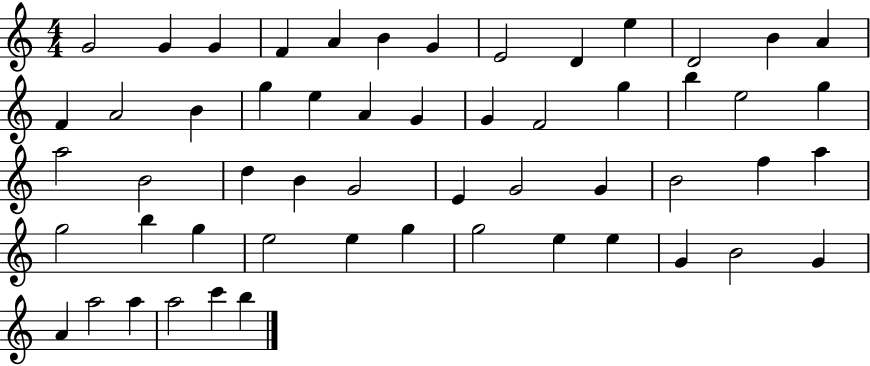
X:1
T:
M:4/4
L:1/8
K:C
G4 G2 G2 | F2 A2 B2 G2 | E4 D2 e2 | D4 B2 A2 |
F2 A4 B2 | g2 e2 A2 G2 | G2 F4 g2 | b2 e4 g2 |
a4 B4 | d2 B2 G4 | E2 G4 G2 | B4 f2 a2 |
g4 b2 g2 | e4 e2 g2 | g4 e2 e2 | G2 B4 G2 |
A2 a4 a2 | a4 c'2 b2 |]